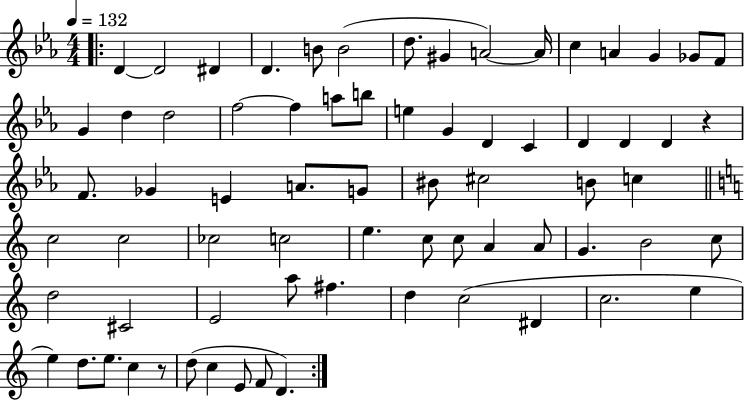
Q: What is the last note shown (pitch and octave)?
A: D4